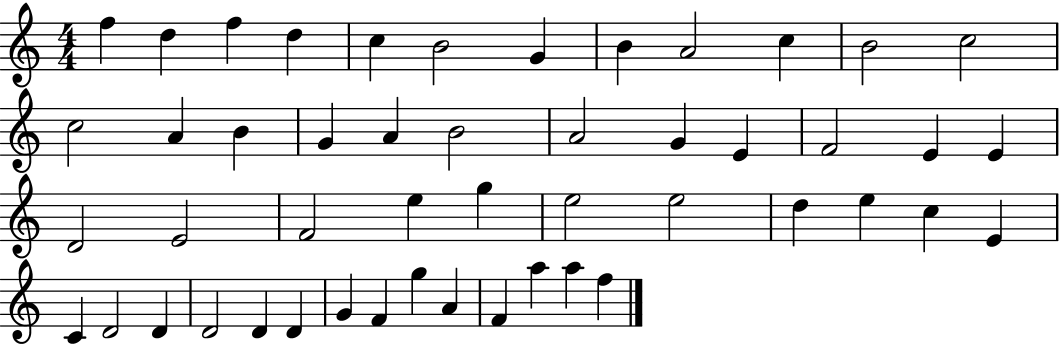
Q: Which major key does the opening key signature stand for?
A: C major